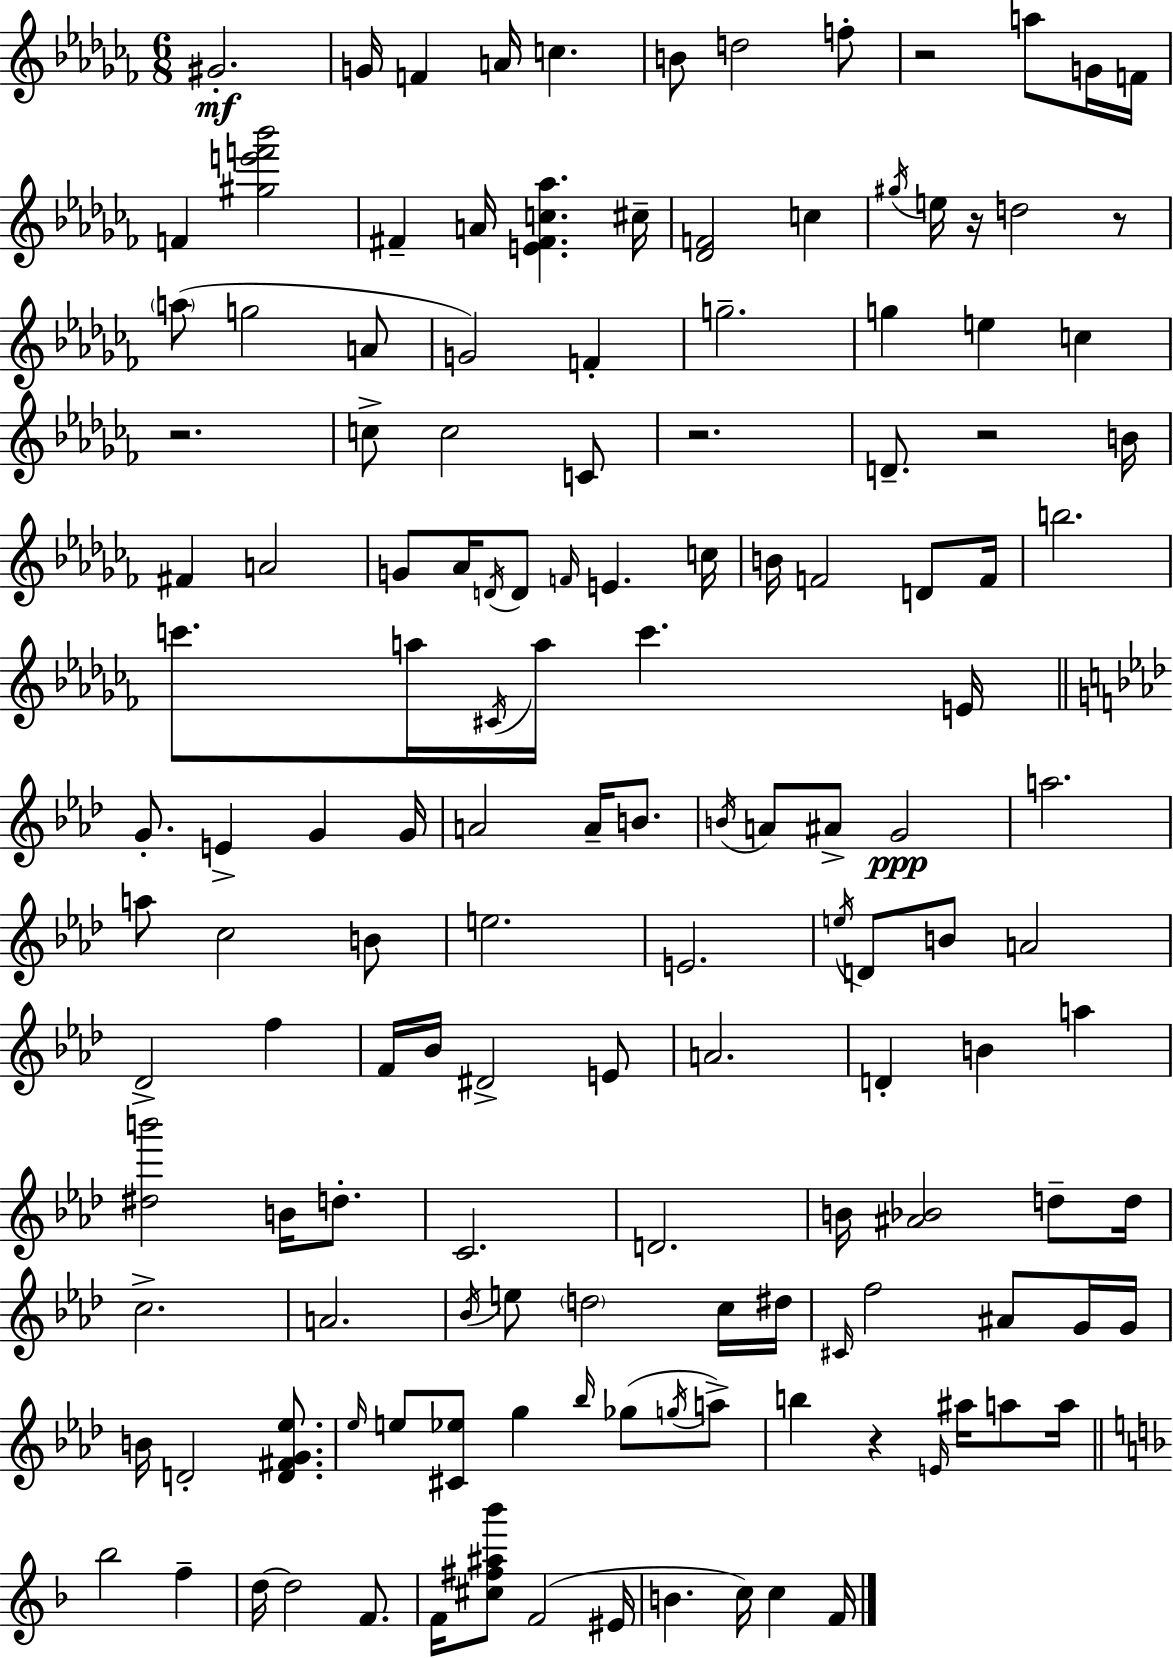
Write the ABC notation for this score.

X:1
T:
M:6/8
L:1/8
K:Abm
!mf!.^G6 | =G/2 =F2 =A/2 =c3 | =B =d4 .=f | z4 =a =G/2 =F/2 |
=F2 [^g=e'=f'b']4 | !tenuto!^F2 =A/2 [=E^F=c_a]3 !tenuto!^c/2 | [D=F]4 =c2 | {/^g/2} =e/2 z/2 =d4 z |
(=a =g4 =A | =G4) .=F2 | !tenuto!=g6 | =g2 =e2 =c2 |
z6 | !accent!=c =c4 =C | z6 | !tenuto!=D3/2 z4 =B/2 |
^F2 =A4 | =G A/2 {/=D/2} =D {=F/2} =E3 =c/2 | =B/2 =F4 =D =F/2 | =b6 |
=c'3/2 =a/2 {/^C/2} =a/2 =c'3 =E/2 ||
K:Fm
.G3/2 !accent!=E2 G2 G/2 | =A4 !tenuto!=A/2 =B3/2 | {/=B/2} =A !accent!^A !ppp!G4 | =a6 |
=a c4 =B | =e6 | =E6 | {/=e/2} =D =B =A4 |
!accent!D4 f2 | F/2 B/2 !accent!^D4 =E | =A6 | .=D2 =B2 =a2 |
[^d=b']4 =B/2 .=d3/2 | C6 | =D6 | =B/2 [^A_B]4 !tenuto!=d =d/2 |
!accent!c6 | =A6 | {/B/2} =e =d4 c/2 ^d/2 | {^C/2} f4 ^A G/2 G/2 |
=B/2 .=D4 [=D^FGe]3/2 | {e/2} =e [^C_e] g2 {b/2} (_g {/=g/2} !accent!=a) | =b2 z2 {=E/2} ^a/2 =a =a/2 ||
K:F
b4 !tenuto!f2 | d/2- d4 F3/2 | F/2 [^c^f^ab'] (=F4 ^E/2 | =B3 c/2) c2 F/2 |]